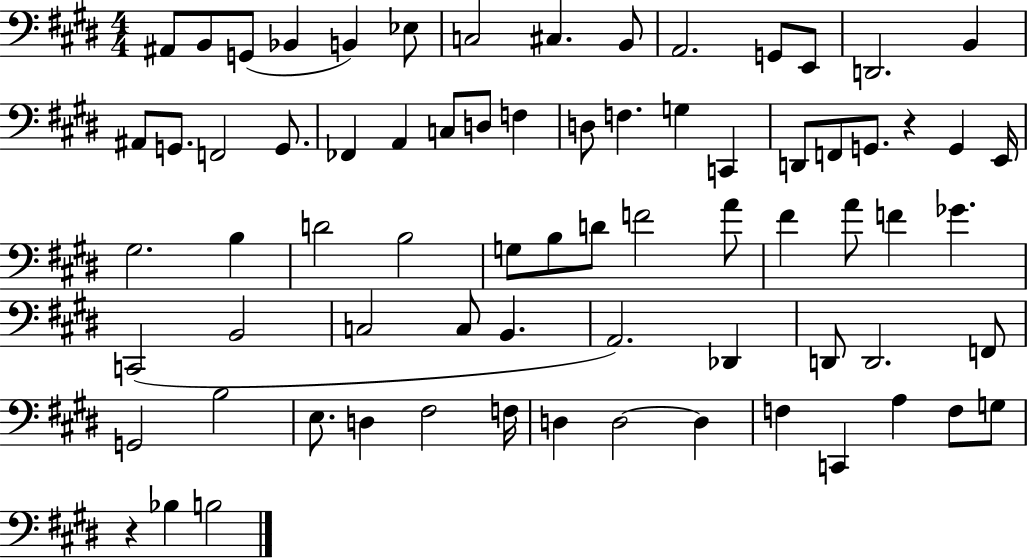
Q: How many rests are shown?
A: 2